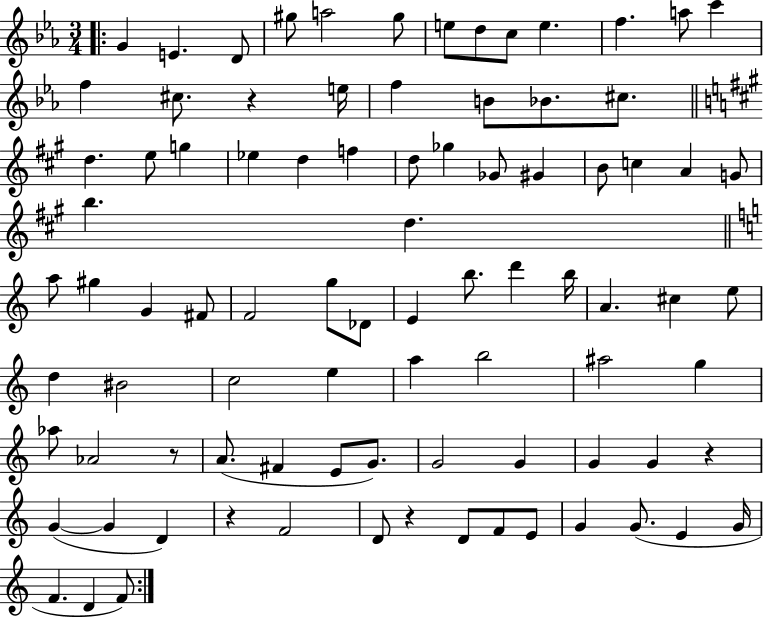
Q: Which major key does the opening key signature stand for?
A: Eb major